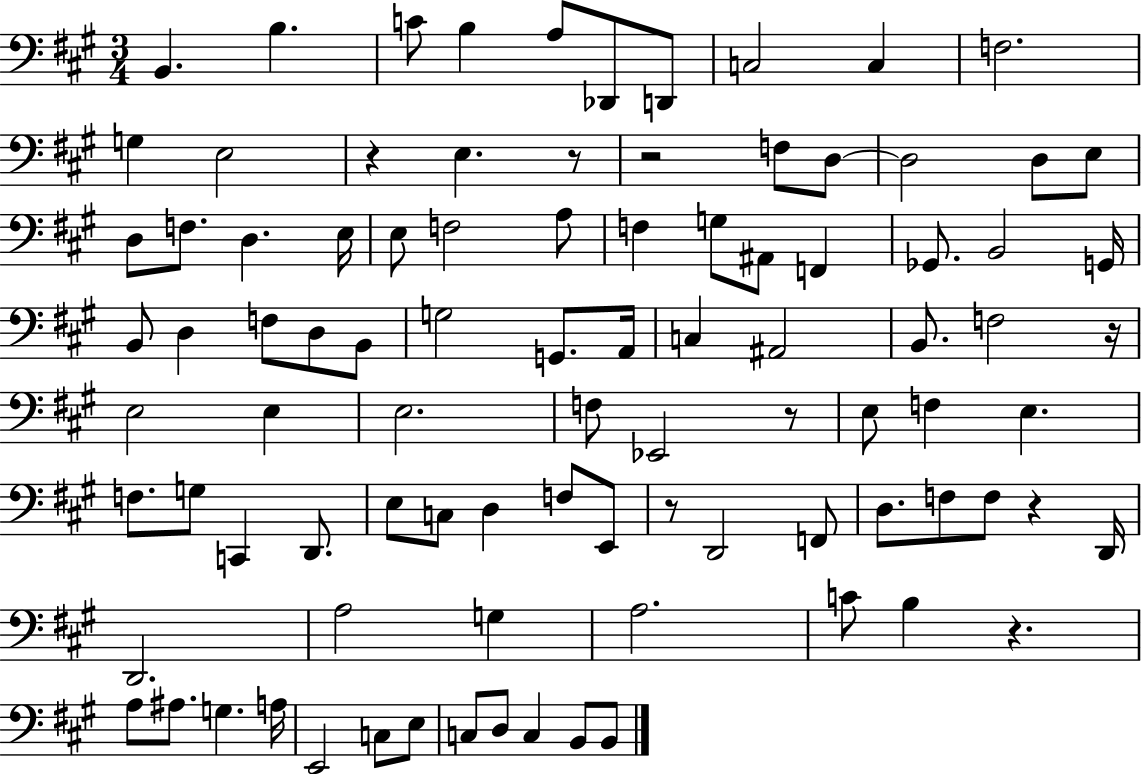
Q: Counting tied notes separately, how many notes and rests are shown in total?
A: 93